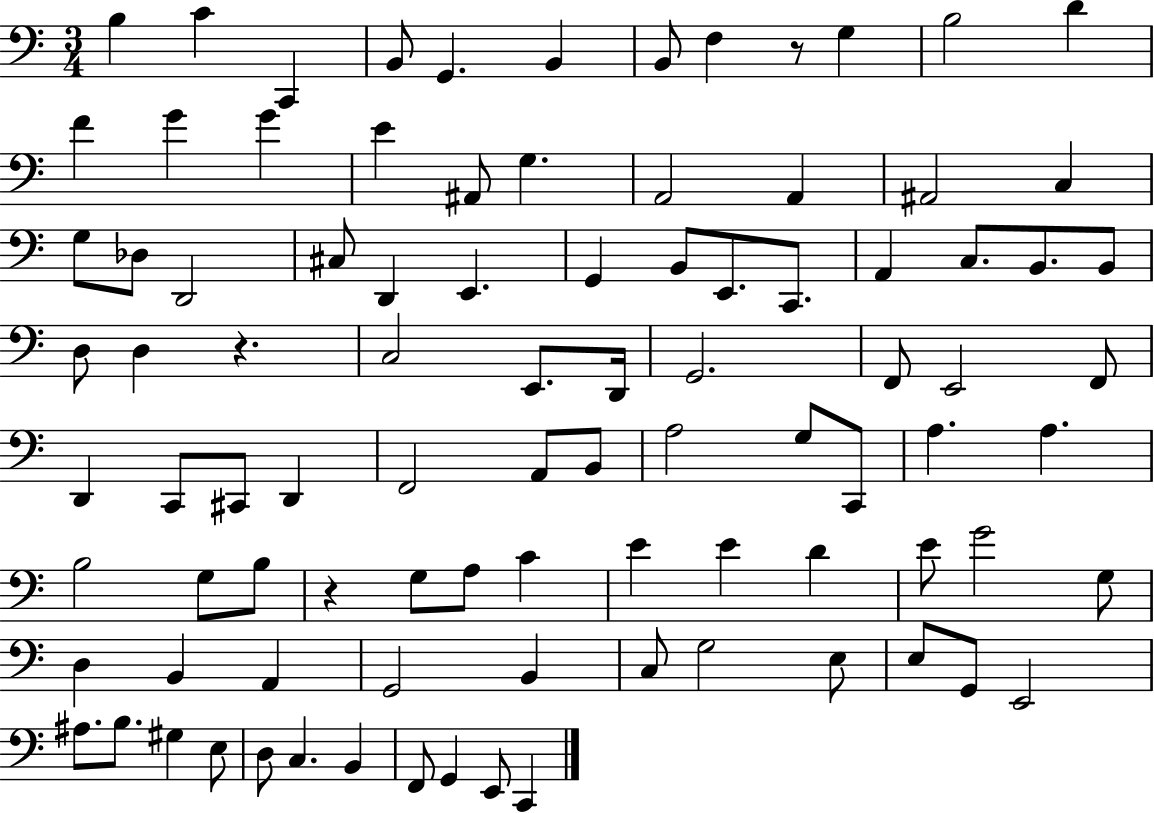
{
  \clef bass
  \numericTimeSignature
  \time 3/4
  \key c \major
  b4 c'4 c,4 | b,8 g,4. b,4 | b,8 f4 r8 g4 | b2 d'4 | \break f'4 g'4 g'4 | e'4 ais,8 g4. | a,2 a,4 | ais,2 c4 | \break g8 des8 d,2 | cis8 d,4 e,4. | g,4 b,8 e,8. c,8. | a,4 c8. b,8. b,8 | \break d8 d4 r4. | c2 e,8. d,16 | g,2. | f,8 e,2 f,8 | \break d,4 c,8 cis,8 d,4 | f,2 a,8 b,8 | a2 g8 c,8 | a4. a4. | \break b2 g8 b8 | r4 g8 a8 c'4 | e'4 e'4 d'4 | e'8 g'2 g8 | \break d4 b,4 a,4 | g,2 b,4 | c8 g2 e8 | e8 g,8 e,2 | \break ais8. b8. gis4 e8 | d8 c4. b,4 | f,8 g,4 e,8 c,4 | \bar "|."
}